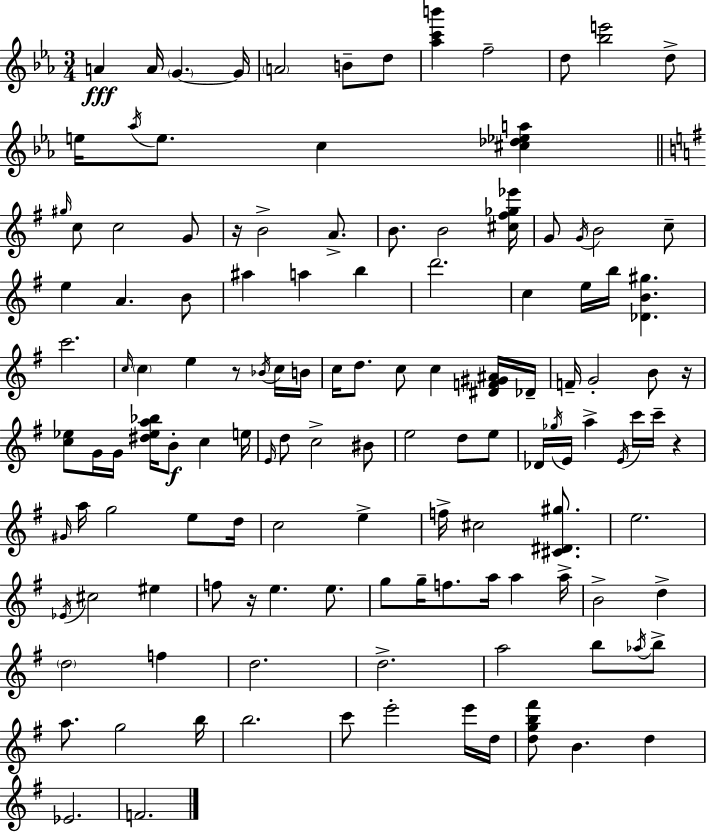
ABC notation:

X:1
T:
M:3/4
L:1/8
K:Eb
!fff!=A2 =A/2 G3- G/2 | =A4 !tenuto!=B d | [ac'=b']2 !tenuto!f4 | d [b=e']4 !accent!d |
=e/2 {/a/2} =e3/2 c2 [^c_d_e=a]2 ||
K:Em
{^g/2} c c4 =G | z/2 !accent!B4 !accent!A3/2 | B3/2 B4 [^cf_g_e']/2 | G {/G/2} B4 !tenuto!c |
e2 A3 B | ^a2 =a2 b2 | d'6 | c2 e/2 b/2 [_DB^g]3 |
c'6 | {c/2} c2 e2 z {/_B/2} c/2 =B/2 | c/2 d3/2 c c2 [^D=F^G^A]/2 !tenuto!_D/2 | !tenuto!=F/2 .G4 B z/2 |
[c_e] G/2 G/2 [^d_ea_b]/2 !f!.=B c2 =e/2 | {E/2} d !accent!c4 ^B | e4 d e | _D/2 {/_g/2} E/2 !accent!a2 {/E/2} c'/2 !tenuto!c'/2 z2 |
{^G/2} a/2 =g4 e d/2 | c4 !accent!e2 | !accent!=f/2 ^c4 [^C^D^g]3/2 | e6 |
{/_E/2} ^c4 ^e2 | =f z/2 e3 e3/2 | g !tenuto!g/2 =f3/2 a/2 a2 !accent!a/2 | !accent!B4 !accent!d2 |
d4 =f2 | d6 | !accent!d6 | a4 b {/_a/2} !accent!b |
a3/2 g4 b/2 | b6 | c' .e'4 e'/2 d/2 | [dgbf'] B3 d2 |
_E6 | =F6 |]